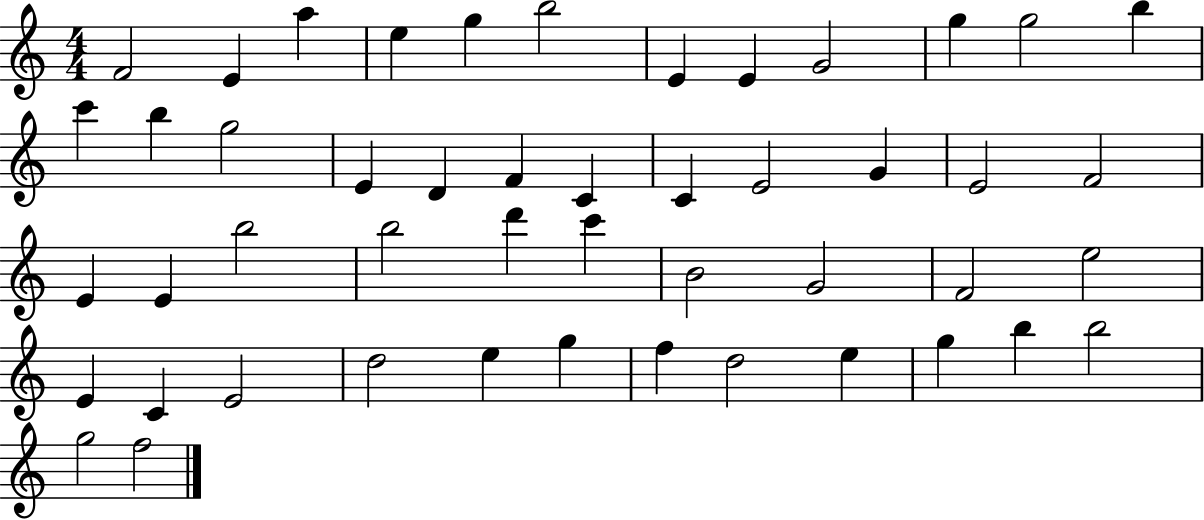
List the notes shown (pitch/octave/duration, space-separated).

F4/h E4/q A5/q E5/q G5/q B5/h E4/q E4/q G4/h G5/q G5/h B5/q C6/q B5/q G5/h E4/q D4/q F4/q C4/q C4/q E4/h G4/q E4/h F4/h E4/q E4/q B5/h B5/h D6/q C6/q B4/h G4/h F4/h E5/h E4/q C4/q E4/h D5/h E5/q G5/q F5/q D5/h E5/q G5/q B5/q B5/h G5/h F5/h